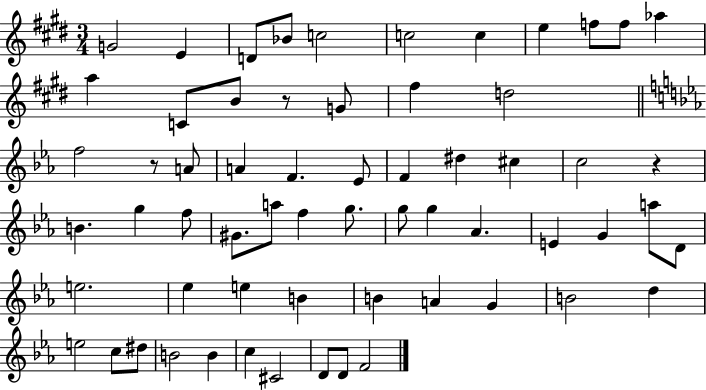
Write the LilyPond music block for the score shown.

{
  \clef treble
  \numericTimeSignature
  \time 3/4
  \key e \major
  g'2 e'4 | d'8 bes'8 c''2 | c''2 c''4 | e''4 f''8 f''8 aes''4 | \break a''4 c'8 b'8 r8 g'8 | fis''4 d''2 | \bar "||" \break \key ees \major f''2 r8 a'8 | a'4 f'4. ees'8 | f'4 dis''4 cis''4 | c''2 r4 | \break b'4. g''4 f''8 | gis'8. a''8 f''4 g''8. | g''8 g''4 aes'4. | e'4 g'4 a''8 d'8 | \break e''2. | ees''4 e''4 b'4 | b'4 a'4 g'4 | b'2 d''4 | \break e''2 c''8 dis''8 | b'2 b'4 | c''4 cis'2 | d'8 d'8 f'2 | \break \bar "|."
}